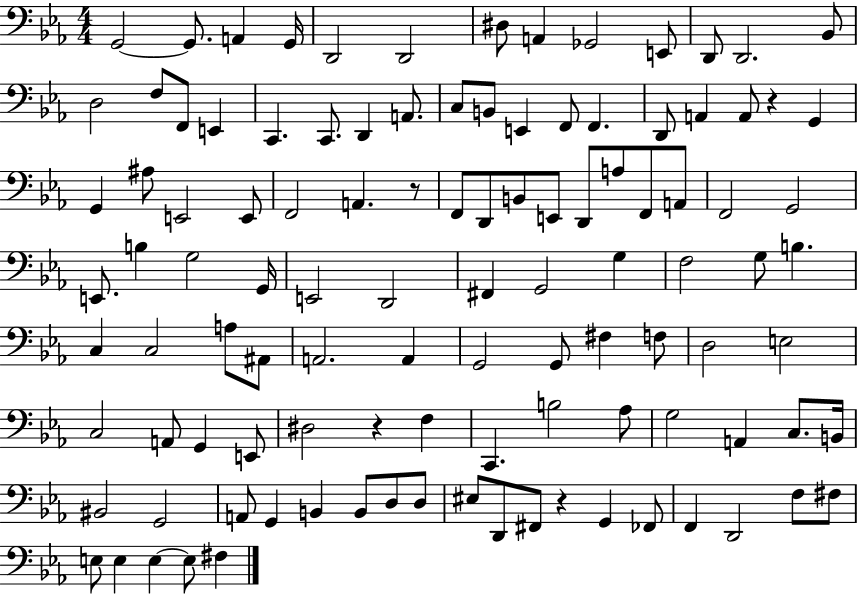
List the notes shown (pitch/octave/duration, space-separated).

G2/h G2/e. A2/q G2/s D2/h D2/h D#3/e A2/q Gb2/h E2/e D2/e D2/h. Bb2/e D3/h F3/e F2/e E2/q C2/q. C2/e. D2/q A2/e. C3/e B2/e E2/q F2/e F2/q. D2/e A2/q A2/e R/q G2/q G2/q A#3/e E2/h E2/e F2/h A2/q. R/e F2/e D2/e B2/e E2/e D2/e A3/e F2/e A2/e F2/h G2/h E2/e. B3/q G3/h G2/s E2/h D2/h F#2/q G2/h G3/q F3/h G3/e B3/q. C3/q C3/h A3/e A#2/e A2/h. A2/q G2/h G2/e F#3/q F3/e D3/h E3/h C3/h A2/e G2/q E2/e D#3/h R/q F3/q C2/q. B3/h Ab3/e G3/h A2/q C3/e. B2/s B#2/h G2/h A2/e G2/q B2/q B2/e D3/e D3/e E#3/e D2/e F#2/e R/q G2/q Fb2/e F2/q D2/h F3/e F#3/e E3/e E3/q E3/q E3/e F#3/q